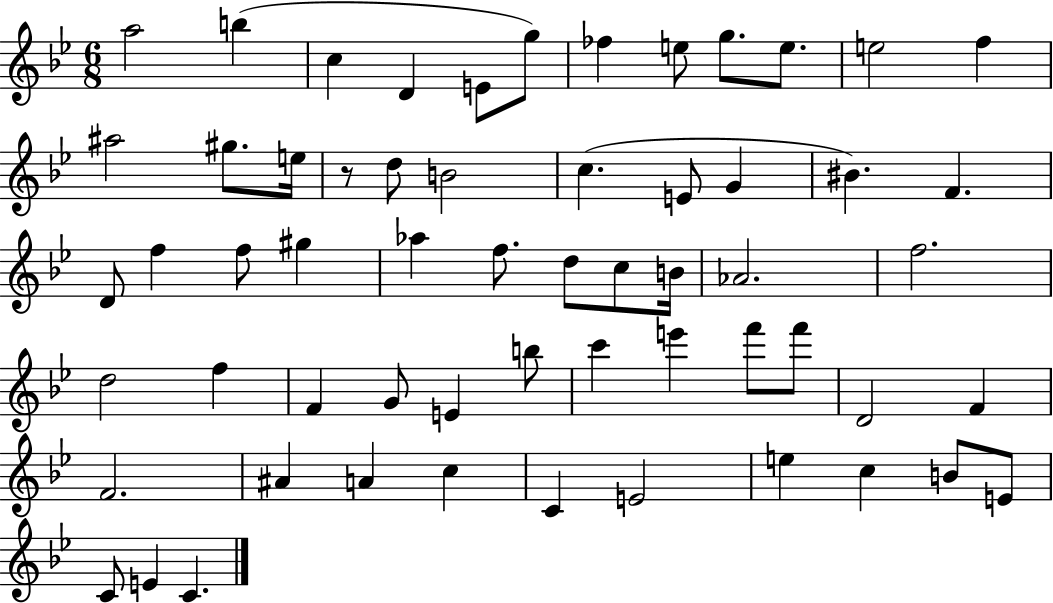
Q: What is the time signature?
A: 6/8